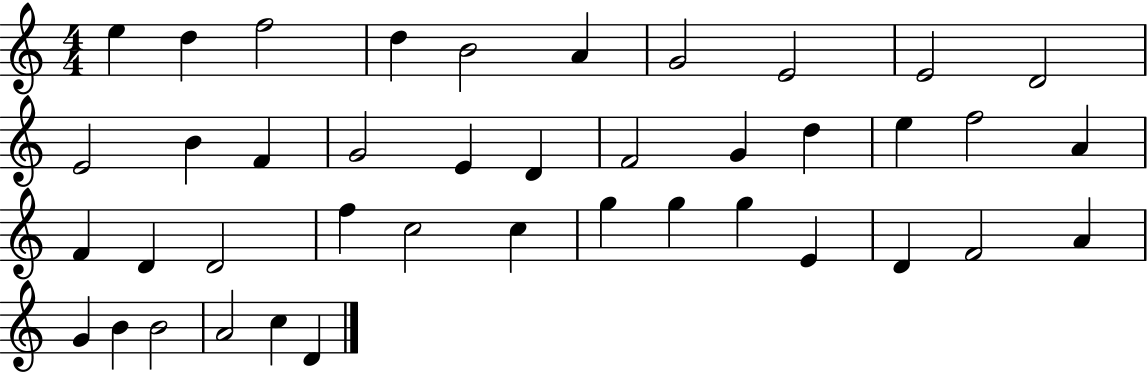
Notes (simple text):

E5/q D5/q F5/h D5/q B4/h A4/q G4/h E4/h E4/h D4/h E4/h B4/q F4/q G4/h E4/q D4/q F4/h G4/q D5/q E5/q F5/h A4/q F4/q D4/q D4/h F5/q C5/h C5/q G5/q G5/q G5/q E4/q D4/q F4/h A4/q G4/q B4/q B4/h A4/h C5/q D4/q